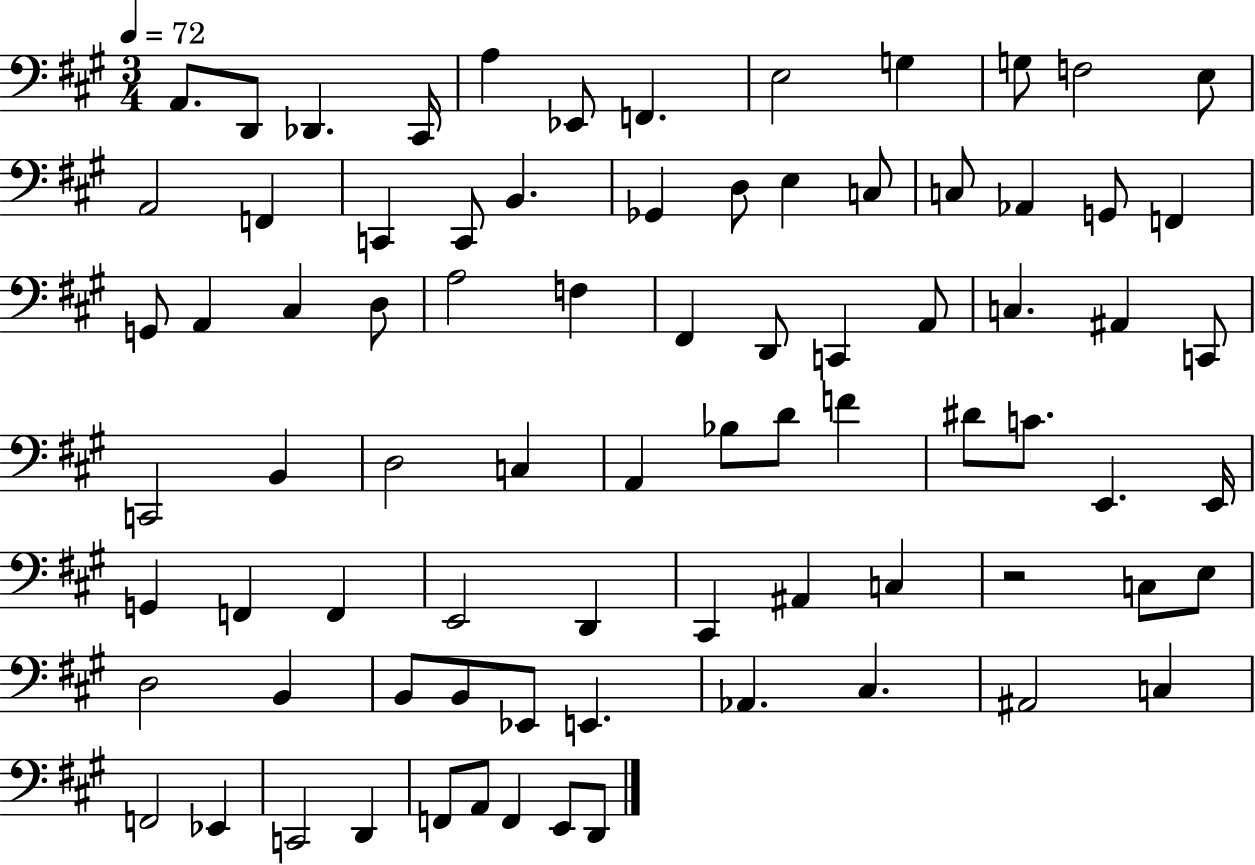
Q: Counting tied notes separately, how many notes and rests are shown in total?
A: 80